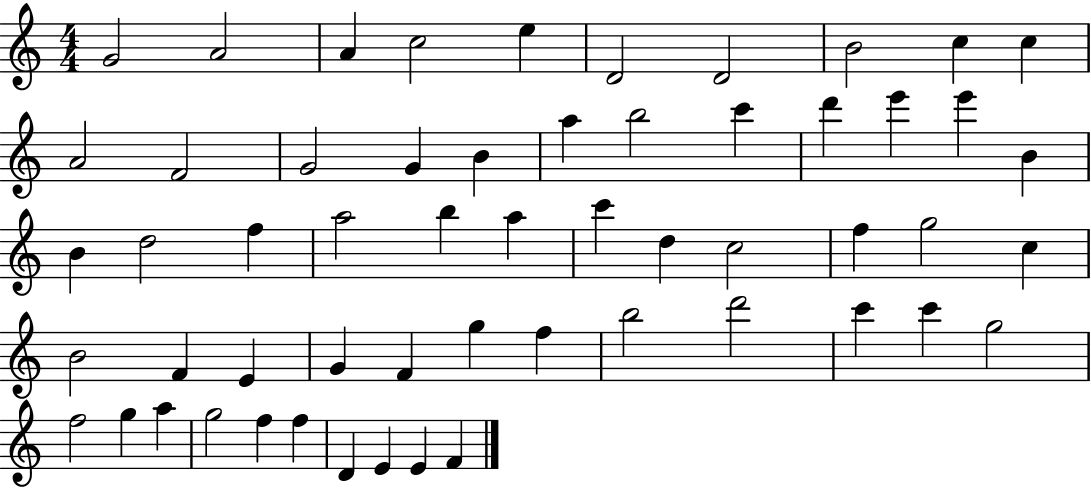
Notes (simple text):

G4/h A4/h A4/q C5/h E5/q D4/h D4/h B4/h C5/q C5/q A4/h F4/h G4/h G4/q B4/q A5/q B5/h C6/q D6/q E6/q E6/q B4/q B4/q D5/h F5/q A5/h B5/q A5/q C6/q D5/q C5/h F5/q G5/h C5/q B4/h F4/q E4/q G4/q F4/q G5/q F5/q B5/h D6/h C6/q C6/q G5/h F5/h G5/q A5/q G5/h F5/q F5/q D4/q E4/q E4/q F4/q